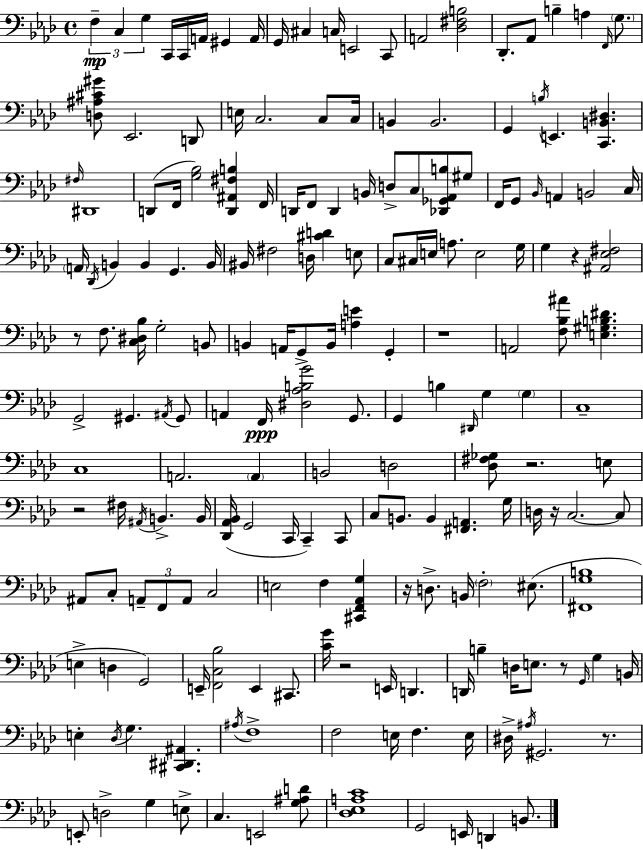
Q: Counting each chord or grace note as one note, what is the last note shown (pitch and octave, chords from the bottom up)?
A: B2